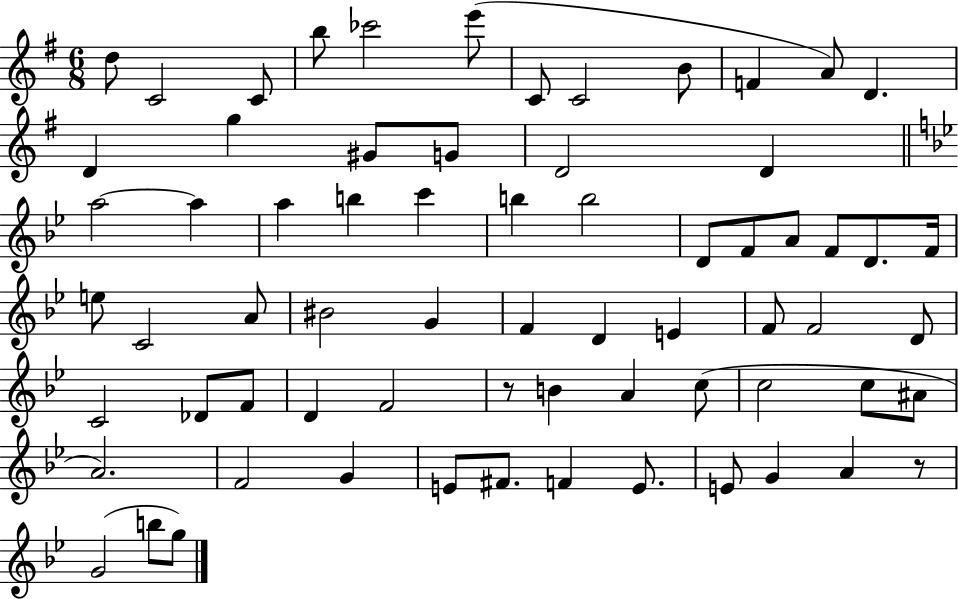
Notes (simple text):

D5/e C4/h C4/e B5/e Cb6/h E6/e C4/e C4/h B4/e F4/q A4/e D4/q. D4/q G5/q G#4/e G4/e D4/h D4/q A5/h A5/q A5/q B5/q C6/q B5/q B5/h D4/e F4/e A4/e F4/e D4/e. F4/s E5/e C4/h A4/e B#4/h G4/q F4/q D4/q E4/q F4/e F4/h D4/e C4/h Db4/e F4/e D4/q F4/h R/e B4/q A4/q C5/e C5/h C5/e A#4/e A4/h. F4/h G4/q E4/e F#4/e. F4/q E4/e. E4/e G4/q A4/q R/e G4/h B5/e G5/e